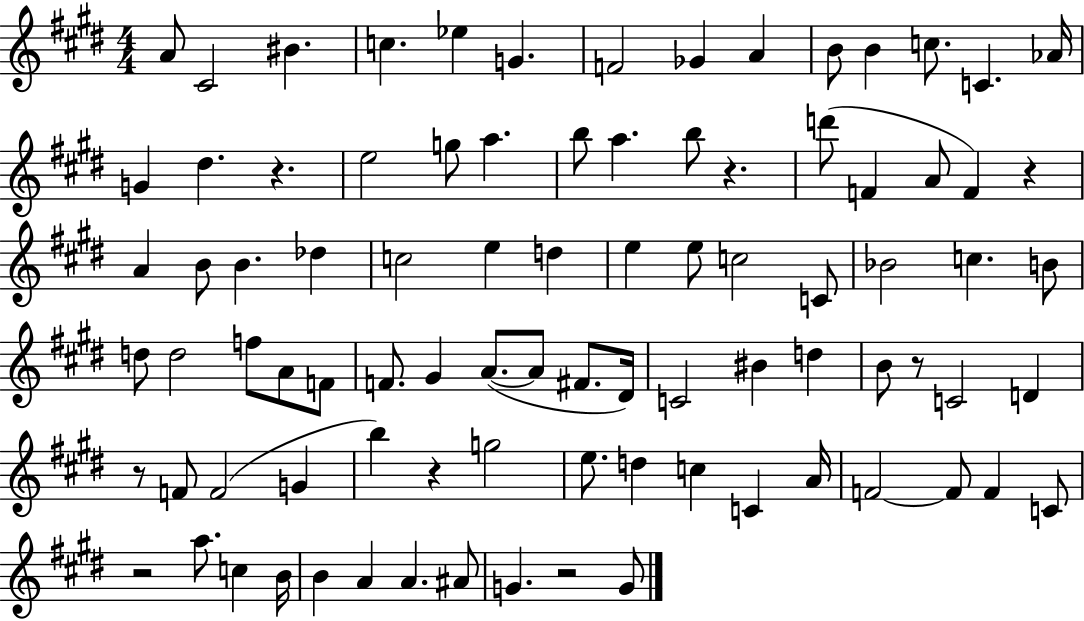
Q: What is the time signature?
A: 4/4